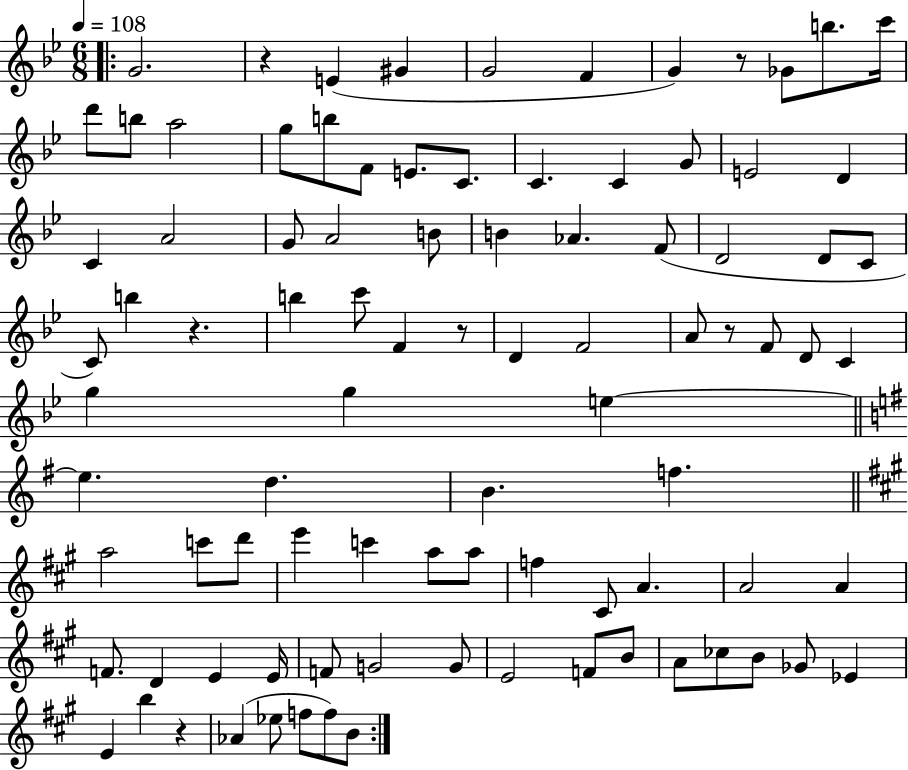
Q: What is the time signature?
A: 6/8